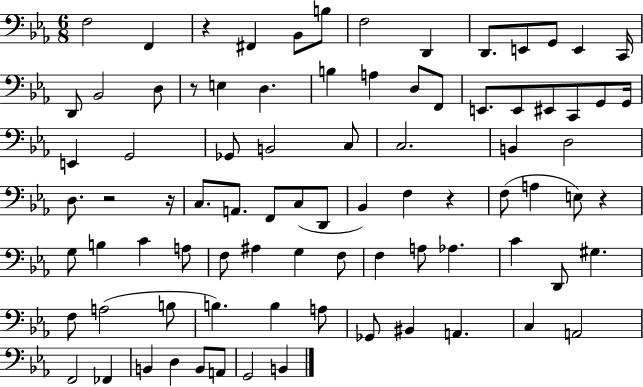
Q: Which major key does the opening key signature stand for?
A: Eb major